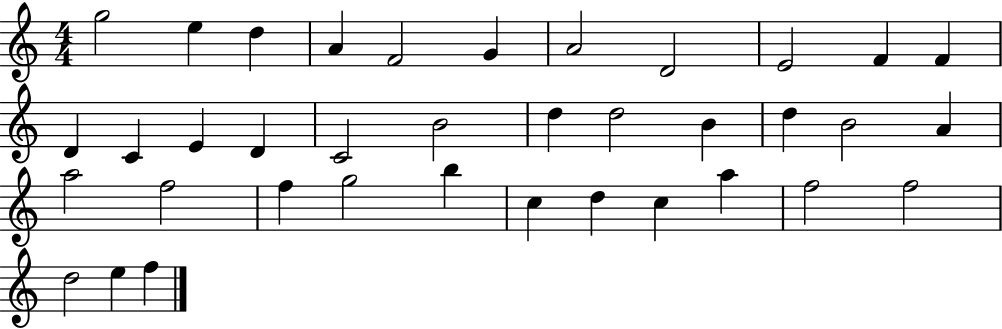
{
  \clef treble
  \numericTimeSignature
  \time 4/4
  \key c \major
  g''2 e''4 d''4 | a'4 f'2 g'4 | a'2 d'2 | e'2 f'4 f'4 | \break d'4 c'4 e'4 d'4 | c'2 b'2 | d''4 d''2 b'4 | d''4 b'2 a'4 | \break a''2 f''2 | f''4 g''2 b''4 | c''4 d''4 c''4 a''4 | f''2 f''2 | \break d''2 e''4 f''4 | \bar "|."
}